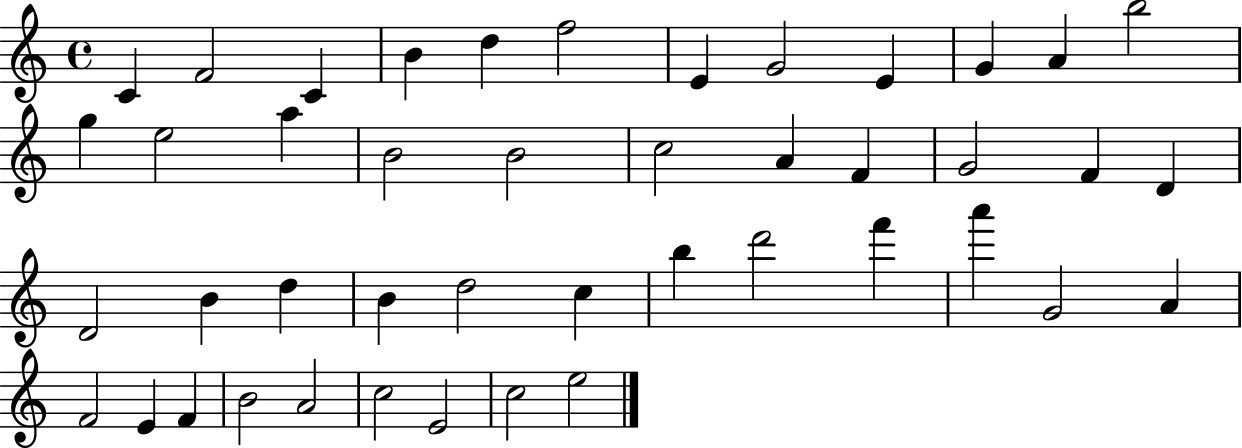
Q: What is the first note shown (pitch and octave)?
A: C4